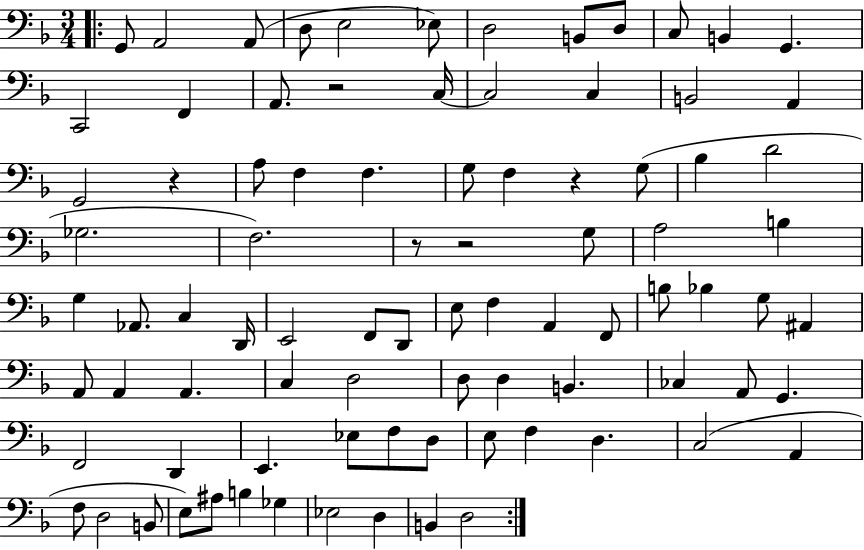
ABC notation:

X:1
T:
M:3/4
L:1/8
K:F clef=bass
|: G,, A,,4 (A,, | D, E,4 _E,) | D,4 =B,, D, | C, =B,,2 G,,3 |
C,,4 F,,2 | A,,3/2 z4 C,/2- | C,4 C,2 | =B,,4 A,,2 |
G,,4 z2 | A, F,2 F,3 | G, F,2 z2 (G, | B,2 D4 |
_G,6 | F,6) | z z4 G, | A,4 =B,2 |
G,2 _A,,3/2 C,2 D,,/2 | E,,4 F,, D,, | E, F,2 A,,2 F,, | =B, _B,2 G, ^A,,2 |
A,, A,,2 A,,3 | C,2 D,4 | D, D,2 =B,,3 | _C,2 A,, G,,3 |
F,,4 D,,2 | E,,3 _E, F, D, | E, F,2 D,3 | (C,4 A,,2 |
F, D,4 =B,, | E,) ^A, =B,2 _G,2 | _E,4 D,2 | =B,,2 D,4 :|